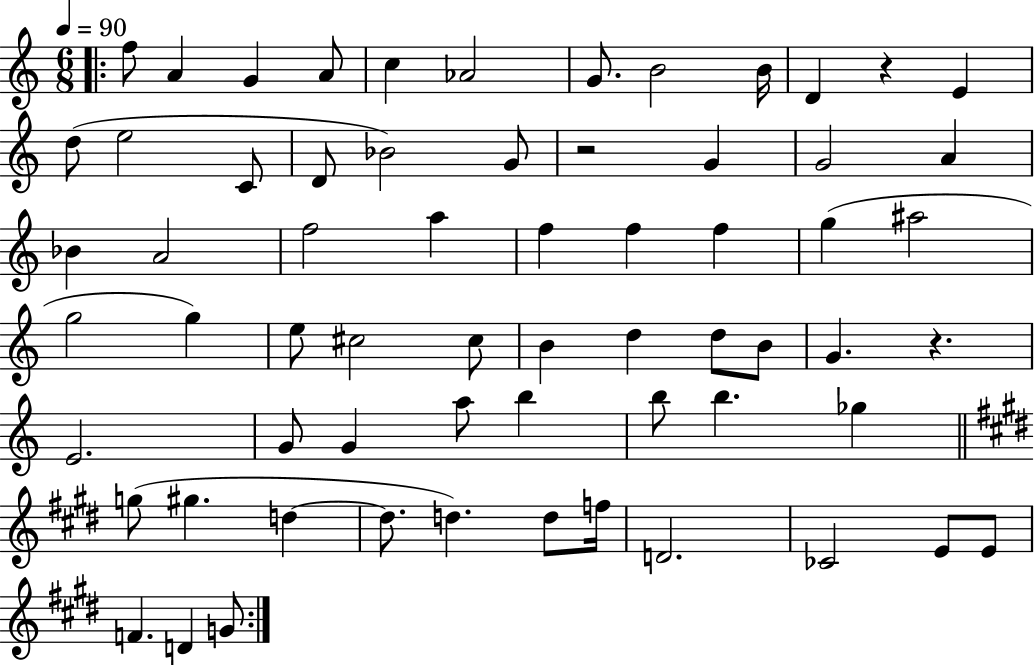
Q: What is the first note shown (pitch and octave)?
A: F5